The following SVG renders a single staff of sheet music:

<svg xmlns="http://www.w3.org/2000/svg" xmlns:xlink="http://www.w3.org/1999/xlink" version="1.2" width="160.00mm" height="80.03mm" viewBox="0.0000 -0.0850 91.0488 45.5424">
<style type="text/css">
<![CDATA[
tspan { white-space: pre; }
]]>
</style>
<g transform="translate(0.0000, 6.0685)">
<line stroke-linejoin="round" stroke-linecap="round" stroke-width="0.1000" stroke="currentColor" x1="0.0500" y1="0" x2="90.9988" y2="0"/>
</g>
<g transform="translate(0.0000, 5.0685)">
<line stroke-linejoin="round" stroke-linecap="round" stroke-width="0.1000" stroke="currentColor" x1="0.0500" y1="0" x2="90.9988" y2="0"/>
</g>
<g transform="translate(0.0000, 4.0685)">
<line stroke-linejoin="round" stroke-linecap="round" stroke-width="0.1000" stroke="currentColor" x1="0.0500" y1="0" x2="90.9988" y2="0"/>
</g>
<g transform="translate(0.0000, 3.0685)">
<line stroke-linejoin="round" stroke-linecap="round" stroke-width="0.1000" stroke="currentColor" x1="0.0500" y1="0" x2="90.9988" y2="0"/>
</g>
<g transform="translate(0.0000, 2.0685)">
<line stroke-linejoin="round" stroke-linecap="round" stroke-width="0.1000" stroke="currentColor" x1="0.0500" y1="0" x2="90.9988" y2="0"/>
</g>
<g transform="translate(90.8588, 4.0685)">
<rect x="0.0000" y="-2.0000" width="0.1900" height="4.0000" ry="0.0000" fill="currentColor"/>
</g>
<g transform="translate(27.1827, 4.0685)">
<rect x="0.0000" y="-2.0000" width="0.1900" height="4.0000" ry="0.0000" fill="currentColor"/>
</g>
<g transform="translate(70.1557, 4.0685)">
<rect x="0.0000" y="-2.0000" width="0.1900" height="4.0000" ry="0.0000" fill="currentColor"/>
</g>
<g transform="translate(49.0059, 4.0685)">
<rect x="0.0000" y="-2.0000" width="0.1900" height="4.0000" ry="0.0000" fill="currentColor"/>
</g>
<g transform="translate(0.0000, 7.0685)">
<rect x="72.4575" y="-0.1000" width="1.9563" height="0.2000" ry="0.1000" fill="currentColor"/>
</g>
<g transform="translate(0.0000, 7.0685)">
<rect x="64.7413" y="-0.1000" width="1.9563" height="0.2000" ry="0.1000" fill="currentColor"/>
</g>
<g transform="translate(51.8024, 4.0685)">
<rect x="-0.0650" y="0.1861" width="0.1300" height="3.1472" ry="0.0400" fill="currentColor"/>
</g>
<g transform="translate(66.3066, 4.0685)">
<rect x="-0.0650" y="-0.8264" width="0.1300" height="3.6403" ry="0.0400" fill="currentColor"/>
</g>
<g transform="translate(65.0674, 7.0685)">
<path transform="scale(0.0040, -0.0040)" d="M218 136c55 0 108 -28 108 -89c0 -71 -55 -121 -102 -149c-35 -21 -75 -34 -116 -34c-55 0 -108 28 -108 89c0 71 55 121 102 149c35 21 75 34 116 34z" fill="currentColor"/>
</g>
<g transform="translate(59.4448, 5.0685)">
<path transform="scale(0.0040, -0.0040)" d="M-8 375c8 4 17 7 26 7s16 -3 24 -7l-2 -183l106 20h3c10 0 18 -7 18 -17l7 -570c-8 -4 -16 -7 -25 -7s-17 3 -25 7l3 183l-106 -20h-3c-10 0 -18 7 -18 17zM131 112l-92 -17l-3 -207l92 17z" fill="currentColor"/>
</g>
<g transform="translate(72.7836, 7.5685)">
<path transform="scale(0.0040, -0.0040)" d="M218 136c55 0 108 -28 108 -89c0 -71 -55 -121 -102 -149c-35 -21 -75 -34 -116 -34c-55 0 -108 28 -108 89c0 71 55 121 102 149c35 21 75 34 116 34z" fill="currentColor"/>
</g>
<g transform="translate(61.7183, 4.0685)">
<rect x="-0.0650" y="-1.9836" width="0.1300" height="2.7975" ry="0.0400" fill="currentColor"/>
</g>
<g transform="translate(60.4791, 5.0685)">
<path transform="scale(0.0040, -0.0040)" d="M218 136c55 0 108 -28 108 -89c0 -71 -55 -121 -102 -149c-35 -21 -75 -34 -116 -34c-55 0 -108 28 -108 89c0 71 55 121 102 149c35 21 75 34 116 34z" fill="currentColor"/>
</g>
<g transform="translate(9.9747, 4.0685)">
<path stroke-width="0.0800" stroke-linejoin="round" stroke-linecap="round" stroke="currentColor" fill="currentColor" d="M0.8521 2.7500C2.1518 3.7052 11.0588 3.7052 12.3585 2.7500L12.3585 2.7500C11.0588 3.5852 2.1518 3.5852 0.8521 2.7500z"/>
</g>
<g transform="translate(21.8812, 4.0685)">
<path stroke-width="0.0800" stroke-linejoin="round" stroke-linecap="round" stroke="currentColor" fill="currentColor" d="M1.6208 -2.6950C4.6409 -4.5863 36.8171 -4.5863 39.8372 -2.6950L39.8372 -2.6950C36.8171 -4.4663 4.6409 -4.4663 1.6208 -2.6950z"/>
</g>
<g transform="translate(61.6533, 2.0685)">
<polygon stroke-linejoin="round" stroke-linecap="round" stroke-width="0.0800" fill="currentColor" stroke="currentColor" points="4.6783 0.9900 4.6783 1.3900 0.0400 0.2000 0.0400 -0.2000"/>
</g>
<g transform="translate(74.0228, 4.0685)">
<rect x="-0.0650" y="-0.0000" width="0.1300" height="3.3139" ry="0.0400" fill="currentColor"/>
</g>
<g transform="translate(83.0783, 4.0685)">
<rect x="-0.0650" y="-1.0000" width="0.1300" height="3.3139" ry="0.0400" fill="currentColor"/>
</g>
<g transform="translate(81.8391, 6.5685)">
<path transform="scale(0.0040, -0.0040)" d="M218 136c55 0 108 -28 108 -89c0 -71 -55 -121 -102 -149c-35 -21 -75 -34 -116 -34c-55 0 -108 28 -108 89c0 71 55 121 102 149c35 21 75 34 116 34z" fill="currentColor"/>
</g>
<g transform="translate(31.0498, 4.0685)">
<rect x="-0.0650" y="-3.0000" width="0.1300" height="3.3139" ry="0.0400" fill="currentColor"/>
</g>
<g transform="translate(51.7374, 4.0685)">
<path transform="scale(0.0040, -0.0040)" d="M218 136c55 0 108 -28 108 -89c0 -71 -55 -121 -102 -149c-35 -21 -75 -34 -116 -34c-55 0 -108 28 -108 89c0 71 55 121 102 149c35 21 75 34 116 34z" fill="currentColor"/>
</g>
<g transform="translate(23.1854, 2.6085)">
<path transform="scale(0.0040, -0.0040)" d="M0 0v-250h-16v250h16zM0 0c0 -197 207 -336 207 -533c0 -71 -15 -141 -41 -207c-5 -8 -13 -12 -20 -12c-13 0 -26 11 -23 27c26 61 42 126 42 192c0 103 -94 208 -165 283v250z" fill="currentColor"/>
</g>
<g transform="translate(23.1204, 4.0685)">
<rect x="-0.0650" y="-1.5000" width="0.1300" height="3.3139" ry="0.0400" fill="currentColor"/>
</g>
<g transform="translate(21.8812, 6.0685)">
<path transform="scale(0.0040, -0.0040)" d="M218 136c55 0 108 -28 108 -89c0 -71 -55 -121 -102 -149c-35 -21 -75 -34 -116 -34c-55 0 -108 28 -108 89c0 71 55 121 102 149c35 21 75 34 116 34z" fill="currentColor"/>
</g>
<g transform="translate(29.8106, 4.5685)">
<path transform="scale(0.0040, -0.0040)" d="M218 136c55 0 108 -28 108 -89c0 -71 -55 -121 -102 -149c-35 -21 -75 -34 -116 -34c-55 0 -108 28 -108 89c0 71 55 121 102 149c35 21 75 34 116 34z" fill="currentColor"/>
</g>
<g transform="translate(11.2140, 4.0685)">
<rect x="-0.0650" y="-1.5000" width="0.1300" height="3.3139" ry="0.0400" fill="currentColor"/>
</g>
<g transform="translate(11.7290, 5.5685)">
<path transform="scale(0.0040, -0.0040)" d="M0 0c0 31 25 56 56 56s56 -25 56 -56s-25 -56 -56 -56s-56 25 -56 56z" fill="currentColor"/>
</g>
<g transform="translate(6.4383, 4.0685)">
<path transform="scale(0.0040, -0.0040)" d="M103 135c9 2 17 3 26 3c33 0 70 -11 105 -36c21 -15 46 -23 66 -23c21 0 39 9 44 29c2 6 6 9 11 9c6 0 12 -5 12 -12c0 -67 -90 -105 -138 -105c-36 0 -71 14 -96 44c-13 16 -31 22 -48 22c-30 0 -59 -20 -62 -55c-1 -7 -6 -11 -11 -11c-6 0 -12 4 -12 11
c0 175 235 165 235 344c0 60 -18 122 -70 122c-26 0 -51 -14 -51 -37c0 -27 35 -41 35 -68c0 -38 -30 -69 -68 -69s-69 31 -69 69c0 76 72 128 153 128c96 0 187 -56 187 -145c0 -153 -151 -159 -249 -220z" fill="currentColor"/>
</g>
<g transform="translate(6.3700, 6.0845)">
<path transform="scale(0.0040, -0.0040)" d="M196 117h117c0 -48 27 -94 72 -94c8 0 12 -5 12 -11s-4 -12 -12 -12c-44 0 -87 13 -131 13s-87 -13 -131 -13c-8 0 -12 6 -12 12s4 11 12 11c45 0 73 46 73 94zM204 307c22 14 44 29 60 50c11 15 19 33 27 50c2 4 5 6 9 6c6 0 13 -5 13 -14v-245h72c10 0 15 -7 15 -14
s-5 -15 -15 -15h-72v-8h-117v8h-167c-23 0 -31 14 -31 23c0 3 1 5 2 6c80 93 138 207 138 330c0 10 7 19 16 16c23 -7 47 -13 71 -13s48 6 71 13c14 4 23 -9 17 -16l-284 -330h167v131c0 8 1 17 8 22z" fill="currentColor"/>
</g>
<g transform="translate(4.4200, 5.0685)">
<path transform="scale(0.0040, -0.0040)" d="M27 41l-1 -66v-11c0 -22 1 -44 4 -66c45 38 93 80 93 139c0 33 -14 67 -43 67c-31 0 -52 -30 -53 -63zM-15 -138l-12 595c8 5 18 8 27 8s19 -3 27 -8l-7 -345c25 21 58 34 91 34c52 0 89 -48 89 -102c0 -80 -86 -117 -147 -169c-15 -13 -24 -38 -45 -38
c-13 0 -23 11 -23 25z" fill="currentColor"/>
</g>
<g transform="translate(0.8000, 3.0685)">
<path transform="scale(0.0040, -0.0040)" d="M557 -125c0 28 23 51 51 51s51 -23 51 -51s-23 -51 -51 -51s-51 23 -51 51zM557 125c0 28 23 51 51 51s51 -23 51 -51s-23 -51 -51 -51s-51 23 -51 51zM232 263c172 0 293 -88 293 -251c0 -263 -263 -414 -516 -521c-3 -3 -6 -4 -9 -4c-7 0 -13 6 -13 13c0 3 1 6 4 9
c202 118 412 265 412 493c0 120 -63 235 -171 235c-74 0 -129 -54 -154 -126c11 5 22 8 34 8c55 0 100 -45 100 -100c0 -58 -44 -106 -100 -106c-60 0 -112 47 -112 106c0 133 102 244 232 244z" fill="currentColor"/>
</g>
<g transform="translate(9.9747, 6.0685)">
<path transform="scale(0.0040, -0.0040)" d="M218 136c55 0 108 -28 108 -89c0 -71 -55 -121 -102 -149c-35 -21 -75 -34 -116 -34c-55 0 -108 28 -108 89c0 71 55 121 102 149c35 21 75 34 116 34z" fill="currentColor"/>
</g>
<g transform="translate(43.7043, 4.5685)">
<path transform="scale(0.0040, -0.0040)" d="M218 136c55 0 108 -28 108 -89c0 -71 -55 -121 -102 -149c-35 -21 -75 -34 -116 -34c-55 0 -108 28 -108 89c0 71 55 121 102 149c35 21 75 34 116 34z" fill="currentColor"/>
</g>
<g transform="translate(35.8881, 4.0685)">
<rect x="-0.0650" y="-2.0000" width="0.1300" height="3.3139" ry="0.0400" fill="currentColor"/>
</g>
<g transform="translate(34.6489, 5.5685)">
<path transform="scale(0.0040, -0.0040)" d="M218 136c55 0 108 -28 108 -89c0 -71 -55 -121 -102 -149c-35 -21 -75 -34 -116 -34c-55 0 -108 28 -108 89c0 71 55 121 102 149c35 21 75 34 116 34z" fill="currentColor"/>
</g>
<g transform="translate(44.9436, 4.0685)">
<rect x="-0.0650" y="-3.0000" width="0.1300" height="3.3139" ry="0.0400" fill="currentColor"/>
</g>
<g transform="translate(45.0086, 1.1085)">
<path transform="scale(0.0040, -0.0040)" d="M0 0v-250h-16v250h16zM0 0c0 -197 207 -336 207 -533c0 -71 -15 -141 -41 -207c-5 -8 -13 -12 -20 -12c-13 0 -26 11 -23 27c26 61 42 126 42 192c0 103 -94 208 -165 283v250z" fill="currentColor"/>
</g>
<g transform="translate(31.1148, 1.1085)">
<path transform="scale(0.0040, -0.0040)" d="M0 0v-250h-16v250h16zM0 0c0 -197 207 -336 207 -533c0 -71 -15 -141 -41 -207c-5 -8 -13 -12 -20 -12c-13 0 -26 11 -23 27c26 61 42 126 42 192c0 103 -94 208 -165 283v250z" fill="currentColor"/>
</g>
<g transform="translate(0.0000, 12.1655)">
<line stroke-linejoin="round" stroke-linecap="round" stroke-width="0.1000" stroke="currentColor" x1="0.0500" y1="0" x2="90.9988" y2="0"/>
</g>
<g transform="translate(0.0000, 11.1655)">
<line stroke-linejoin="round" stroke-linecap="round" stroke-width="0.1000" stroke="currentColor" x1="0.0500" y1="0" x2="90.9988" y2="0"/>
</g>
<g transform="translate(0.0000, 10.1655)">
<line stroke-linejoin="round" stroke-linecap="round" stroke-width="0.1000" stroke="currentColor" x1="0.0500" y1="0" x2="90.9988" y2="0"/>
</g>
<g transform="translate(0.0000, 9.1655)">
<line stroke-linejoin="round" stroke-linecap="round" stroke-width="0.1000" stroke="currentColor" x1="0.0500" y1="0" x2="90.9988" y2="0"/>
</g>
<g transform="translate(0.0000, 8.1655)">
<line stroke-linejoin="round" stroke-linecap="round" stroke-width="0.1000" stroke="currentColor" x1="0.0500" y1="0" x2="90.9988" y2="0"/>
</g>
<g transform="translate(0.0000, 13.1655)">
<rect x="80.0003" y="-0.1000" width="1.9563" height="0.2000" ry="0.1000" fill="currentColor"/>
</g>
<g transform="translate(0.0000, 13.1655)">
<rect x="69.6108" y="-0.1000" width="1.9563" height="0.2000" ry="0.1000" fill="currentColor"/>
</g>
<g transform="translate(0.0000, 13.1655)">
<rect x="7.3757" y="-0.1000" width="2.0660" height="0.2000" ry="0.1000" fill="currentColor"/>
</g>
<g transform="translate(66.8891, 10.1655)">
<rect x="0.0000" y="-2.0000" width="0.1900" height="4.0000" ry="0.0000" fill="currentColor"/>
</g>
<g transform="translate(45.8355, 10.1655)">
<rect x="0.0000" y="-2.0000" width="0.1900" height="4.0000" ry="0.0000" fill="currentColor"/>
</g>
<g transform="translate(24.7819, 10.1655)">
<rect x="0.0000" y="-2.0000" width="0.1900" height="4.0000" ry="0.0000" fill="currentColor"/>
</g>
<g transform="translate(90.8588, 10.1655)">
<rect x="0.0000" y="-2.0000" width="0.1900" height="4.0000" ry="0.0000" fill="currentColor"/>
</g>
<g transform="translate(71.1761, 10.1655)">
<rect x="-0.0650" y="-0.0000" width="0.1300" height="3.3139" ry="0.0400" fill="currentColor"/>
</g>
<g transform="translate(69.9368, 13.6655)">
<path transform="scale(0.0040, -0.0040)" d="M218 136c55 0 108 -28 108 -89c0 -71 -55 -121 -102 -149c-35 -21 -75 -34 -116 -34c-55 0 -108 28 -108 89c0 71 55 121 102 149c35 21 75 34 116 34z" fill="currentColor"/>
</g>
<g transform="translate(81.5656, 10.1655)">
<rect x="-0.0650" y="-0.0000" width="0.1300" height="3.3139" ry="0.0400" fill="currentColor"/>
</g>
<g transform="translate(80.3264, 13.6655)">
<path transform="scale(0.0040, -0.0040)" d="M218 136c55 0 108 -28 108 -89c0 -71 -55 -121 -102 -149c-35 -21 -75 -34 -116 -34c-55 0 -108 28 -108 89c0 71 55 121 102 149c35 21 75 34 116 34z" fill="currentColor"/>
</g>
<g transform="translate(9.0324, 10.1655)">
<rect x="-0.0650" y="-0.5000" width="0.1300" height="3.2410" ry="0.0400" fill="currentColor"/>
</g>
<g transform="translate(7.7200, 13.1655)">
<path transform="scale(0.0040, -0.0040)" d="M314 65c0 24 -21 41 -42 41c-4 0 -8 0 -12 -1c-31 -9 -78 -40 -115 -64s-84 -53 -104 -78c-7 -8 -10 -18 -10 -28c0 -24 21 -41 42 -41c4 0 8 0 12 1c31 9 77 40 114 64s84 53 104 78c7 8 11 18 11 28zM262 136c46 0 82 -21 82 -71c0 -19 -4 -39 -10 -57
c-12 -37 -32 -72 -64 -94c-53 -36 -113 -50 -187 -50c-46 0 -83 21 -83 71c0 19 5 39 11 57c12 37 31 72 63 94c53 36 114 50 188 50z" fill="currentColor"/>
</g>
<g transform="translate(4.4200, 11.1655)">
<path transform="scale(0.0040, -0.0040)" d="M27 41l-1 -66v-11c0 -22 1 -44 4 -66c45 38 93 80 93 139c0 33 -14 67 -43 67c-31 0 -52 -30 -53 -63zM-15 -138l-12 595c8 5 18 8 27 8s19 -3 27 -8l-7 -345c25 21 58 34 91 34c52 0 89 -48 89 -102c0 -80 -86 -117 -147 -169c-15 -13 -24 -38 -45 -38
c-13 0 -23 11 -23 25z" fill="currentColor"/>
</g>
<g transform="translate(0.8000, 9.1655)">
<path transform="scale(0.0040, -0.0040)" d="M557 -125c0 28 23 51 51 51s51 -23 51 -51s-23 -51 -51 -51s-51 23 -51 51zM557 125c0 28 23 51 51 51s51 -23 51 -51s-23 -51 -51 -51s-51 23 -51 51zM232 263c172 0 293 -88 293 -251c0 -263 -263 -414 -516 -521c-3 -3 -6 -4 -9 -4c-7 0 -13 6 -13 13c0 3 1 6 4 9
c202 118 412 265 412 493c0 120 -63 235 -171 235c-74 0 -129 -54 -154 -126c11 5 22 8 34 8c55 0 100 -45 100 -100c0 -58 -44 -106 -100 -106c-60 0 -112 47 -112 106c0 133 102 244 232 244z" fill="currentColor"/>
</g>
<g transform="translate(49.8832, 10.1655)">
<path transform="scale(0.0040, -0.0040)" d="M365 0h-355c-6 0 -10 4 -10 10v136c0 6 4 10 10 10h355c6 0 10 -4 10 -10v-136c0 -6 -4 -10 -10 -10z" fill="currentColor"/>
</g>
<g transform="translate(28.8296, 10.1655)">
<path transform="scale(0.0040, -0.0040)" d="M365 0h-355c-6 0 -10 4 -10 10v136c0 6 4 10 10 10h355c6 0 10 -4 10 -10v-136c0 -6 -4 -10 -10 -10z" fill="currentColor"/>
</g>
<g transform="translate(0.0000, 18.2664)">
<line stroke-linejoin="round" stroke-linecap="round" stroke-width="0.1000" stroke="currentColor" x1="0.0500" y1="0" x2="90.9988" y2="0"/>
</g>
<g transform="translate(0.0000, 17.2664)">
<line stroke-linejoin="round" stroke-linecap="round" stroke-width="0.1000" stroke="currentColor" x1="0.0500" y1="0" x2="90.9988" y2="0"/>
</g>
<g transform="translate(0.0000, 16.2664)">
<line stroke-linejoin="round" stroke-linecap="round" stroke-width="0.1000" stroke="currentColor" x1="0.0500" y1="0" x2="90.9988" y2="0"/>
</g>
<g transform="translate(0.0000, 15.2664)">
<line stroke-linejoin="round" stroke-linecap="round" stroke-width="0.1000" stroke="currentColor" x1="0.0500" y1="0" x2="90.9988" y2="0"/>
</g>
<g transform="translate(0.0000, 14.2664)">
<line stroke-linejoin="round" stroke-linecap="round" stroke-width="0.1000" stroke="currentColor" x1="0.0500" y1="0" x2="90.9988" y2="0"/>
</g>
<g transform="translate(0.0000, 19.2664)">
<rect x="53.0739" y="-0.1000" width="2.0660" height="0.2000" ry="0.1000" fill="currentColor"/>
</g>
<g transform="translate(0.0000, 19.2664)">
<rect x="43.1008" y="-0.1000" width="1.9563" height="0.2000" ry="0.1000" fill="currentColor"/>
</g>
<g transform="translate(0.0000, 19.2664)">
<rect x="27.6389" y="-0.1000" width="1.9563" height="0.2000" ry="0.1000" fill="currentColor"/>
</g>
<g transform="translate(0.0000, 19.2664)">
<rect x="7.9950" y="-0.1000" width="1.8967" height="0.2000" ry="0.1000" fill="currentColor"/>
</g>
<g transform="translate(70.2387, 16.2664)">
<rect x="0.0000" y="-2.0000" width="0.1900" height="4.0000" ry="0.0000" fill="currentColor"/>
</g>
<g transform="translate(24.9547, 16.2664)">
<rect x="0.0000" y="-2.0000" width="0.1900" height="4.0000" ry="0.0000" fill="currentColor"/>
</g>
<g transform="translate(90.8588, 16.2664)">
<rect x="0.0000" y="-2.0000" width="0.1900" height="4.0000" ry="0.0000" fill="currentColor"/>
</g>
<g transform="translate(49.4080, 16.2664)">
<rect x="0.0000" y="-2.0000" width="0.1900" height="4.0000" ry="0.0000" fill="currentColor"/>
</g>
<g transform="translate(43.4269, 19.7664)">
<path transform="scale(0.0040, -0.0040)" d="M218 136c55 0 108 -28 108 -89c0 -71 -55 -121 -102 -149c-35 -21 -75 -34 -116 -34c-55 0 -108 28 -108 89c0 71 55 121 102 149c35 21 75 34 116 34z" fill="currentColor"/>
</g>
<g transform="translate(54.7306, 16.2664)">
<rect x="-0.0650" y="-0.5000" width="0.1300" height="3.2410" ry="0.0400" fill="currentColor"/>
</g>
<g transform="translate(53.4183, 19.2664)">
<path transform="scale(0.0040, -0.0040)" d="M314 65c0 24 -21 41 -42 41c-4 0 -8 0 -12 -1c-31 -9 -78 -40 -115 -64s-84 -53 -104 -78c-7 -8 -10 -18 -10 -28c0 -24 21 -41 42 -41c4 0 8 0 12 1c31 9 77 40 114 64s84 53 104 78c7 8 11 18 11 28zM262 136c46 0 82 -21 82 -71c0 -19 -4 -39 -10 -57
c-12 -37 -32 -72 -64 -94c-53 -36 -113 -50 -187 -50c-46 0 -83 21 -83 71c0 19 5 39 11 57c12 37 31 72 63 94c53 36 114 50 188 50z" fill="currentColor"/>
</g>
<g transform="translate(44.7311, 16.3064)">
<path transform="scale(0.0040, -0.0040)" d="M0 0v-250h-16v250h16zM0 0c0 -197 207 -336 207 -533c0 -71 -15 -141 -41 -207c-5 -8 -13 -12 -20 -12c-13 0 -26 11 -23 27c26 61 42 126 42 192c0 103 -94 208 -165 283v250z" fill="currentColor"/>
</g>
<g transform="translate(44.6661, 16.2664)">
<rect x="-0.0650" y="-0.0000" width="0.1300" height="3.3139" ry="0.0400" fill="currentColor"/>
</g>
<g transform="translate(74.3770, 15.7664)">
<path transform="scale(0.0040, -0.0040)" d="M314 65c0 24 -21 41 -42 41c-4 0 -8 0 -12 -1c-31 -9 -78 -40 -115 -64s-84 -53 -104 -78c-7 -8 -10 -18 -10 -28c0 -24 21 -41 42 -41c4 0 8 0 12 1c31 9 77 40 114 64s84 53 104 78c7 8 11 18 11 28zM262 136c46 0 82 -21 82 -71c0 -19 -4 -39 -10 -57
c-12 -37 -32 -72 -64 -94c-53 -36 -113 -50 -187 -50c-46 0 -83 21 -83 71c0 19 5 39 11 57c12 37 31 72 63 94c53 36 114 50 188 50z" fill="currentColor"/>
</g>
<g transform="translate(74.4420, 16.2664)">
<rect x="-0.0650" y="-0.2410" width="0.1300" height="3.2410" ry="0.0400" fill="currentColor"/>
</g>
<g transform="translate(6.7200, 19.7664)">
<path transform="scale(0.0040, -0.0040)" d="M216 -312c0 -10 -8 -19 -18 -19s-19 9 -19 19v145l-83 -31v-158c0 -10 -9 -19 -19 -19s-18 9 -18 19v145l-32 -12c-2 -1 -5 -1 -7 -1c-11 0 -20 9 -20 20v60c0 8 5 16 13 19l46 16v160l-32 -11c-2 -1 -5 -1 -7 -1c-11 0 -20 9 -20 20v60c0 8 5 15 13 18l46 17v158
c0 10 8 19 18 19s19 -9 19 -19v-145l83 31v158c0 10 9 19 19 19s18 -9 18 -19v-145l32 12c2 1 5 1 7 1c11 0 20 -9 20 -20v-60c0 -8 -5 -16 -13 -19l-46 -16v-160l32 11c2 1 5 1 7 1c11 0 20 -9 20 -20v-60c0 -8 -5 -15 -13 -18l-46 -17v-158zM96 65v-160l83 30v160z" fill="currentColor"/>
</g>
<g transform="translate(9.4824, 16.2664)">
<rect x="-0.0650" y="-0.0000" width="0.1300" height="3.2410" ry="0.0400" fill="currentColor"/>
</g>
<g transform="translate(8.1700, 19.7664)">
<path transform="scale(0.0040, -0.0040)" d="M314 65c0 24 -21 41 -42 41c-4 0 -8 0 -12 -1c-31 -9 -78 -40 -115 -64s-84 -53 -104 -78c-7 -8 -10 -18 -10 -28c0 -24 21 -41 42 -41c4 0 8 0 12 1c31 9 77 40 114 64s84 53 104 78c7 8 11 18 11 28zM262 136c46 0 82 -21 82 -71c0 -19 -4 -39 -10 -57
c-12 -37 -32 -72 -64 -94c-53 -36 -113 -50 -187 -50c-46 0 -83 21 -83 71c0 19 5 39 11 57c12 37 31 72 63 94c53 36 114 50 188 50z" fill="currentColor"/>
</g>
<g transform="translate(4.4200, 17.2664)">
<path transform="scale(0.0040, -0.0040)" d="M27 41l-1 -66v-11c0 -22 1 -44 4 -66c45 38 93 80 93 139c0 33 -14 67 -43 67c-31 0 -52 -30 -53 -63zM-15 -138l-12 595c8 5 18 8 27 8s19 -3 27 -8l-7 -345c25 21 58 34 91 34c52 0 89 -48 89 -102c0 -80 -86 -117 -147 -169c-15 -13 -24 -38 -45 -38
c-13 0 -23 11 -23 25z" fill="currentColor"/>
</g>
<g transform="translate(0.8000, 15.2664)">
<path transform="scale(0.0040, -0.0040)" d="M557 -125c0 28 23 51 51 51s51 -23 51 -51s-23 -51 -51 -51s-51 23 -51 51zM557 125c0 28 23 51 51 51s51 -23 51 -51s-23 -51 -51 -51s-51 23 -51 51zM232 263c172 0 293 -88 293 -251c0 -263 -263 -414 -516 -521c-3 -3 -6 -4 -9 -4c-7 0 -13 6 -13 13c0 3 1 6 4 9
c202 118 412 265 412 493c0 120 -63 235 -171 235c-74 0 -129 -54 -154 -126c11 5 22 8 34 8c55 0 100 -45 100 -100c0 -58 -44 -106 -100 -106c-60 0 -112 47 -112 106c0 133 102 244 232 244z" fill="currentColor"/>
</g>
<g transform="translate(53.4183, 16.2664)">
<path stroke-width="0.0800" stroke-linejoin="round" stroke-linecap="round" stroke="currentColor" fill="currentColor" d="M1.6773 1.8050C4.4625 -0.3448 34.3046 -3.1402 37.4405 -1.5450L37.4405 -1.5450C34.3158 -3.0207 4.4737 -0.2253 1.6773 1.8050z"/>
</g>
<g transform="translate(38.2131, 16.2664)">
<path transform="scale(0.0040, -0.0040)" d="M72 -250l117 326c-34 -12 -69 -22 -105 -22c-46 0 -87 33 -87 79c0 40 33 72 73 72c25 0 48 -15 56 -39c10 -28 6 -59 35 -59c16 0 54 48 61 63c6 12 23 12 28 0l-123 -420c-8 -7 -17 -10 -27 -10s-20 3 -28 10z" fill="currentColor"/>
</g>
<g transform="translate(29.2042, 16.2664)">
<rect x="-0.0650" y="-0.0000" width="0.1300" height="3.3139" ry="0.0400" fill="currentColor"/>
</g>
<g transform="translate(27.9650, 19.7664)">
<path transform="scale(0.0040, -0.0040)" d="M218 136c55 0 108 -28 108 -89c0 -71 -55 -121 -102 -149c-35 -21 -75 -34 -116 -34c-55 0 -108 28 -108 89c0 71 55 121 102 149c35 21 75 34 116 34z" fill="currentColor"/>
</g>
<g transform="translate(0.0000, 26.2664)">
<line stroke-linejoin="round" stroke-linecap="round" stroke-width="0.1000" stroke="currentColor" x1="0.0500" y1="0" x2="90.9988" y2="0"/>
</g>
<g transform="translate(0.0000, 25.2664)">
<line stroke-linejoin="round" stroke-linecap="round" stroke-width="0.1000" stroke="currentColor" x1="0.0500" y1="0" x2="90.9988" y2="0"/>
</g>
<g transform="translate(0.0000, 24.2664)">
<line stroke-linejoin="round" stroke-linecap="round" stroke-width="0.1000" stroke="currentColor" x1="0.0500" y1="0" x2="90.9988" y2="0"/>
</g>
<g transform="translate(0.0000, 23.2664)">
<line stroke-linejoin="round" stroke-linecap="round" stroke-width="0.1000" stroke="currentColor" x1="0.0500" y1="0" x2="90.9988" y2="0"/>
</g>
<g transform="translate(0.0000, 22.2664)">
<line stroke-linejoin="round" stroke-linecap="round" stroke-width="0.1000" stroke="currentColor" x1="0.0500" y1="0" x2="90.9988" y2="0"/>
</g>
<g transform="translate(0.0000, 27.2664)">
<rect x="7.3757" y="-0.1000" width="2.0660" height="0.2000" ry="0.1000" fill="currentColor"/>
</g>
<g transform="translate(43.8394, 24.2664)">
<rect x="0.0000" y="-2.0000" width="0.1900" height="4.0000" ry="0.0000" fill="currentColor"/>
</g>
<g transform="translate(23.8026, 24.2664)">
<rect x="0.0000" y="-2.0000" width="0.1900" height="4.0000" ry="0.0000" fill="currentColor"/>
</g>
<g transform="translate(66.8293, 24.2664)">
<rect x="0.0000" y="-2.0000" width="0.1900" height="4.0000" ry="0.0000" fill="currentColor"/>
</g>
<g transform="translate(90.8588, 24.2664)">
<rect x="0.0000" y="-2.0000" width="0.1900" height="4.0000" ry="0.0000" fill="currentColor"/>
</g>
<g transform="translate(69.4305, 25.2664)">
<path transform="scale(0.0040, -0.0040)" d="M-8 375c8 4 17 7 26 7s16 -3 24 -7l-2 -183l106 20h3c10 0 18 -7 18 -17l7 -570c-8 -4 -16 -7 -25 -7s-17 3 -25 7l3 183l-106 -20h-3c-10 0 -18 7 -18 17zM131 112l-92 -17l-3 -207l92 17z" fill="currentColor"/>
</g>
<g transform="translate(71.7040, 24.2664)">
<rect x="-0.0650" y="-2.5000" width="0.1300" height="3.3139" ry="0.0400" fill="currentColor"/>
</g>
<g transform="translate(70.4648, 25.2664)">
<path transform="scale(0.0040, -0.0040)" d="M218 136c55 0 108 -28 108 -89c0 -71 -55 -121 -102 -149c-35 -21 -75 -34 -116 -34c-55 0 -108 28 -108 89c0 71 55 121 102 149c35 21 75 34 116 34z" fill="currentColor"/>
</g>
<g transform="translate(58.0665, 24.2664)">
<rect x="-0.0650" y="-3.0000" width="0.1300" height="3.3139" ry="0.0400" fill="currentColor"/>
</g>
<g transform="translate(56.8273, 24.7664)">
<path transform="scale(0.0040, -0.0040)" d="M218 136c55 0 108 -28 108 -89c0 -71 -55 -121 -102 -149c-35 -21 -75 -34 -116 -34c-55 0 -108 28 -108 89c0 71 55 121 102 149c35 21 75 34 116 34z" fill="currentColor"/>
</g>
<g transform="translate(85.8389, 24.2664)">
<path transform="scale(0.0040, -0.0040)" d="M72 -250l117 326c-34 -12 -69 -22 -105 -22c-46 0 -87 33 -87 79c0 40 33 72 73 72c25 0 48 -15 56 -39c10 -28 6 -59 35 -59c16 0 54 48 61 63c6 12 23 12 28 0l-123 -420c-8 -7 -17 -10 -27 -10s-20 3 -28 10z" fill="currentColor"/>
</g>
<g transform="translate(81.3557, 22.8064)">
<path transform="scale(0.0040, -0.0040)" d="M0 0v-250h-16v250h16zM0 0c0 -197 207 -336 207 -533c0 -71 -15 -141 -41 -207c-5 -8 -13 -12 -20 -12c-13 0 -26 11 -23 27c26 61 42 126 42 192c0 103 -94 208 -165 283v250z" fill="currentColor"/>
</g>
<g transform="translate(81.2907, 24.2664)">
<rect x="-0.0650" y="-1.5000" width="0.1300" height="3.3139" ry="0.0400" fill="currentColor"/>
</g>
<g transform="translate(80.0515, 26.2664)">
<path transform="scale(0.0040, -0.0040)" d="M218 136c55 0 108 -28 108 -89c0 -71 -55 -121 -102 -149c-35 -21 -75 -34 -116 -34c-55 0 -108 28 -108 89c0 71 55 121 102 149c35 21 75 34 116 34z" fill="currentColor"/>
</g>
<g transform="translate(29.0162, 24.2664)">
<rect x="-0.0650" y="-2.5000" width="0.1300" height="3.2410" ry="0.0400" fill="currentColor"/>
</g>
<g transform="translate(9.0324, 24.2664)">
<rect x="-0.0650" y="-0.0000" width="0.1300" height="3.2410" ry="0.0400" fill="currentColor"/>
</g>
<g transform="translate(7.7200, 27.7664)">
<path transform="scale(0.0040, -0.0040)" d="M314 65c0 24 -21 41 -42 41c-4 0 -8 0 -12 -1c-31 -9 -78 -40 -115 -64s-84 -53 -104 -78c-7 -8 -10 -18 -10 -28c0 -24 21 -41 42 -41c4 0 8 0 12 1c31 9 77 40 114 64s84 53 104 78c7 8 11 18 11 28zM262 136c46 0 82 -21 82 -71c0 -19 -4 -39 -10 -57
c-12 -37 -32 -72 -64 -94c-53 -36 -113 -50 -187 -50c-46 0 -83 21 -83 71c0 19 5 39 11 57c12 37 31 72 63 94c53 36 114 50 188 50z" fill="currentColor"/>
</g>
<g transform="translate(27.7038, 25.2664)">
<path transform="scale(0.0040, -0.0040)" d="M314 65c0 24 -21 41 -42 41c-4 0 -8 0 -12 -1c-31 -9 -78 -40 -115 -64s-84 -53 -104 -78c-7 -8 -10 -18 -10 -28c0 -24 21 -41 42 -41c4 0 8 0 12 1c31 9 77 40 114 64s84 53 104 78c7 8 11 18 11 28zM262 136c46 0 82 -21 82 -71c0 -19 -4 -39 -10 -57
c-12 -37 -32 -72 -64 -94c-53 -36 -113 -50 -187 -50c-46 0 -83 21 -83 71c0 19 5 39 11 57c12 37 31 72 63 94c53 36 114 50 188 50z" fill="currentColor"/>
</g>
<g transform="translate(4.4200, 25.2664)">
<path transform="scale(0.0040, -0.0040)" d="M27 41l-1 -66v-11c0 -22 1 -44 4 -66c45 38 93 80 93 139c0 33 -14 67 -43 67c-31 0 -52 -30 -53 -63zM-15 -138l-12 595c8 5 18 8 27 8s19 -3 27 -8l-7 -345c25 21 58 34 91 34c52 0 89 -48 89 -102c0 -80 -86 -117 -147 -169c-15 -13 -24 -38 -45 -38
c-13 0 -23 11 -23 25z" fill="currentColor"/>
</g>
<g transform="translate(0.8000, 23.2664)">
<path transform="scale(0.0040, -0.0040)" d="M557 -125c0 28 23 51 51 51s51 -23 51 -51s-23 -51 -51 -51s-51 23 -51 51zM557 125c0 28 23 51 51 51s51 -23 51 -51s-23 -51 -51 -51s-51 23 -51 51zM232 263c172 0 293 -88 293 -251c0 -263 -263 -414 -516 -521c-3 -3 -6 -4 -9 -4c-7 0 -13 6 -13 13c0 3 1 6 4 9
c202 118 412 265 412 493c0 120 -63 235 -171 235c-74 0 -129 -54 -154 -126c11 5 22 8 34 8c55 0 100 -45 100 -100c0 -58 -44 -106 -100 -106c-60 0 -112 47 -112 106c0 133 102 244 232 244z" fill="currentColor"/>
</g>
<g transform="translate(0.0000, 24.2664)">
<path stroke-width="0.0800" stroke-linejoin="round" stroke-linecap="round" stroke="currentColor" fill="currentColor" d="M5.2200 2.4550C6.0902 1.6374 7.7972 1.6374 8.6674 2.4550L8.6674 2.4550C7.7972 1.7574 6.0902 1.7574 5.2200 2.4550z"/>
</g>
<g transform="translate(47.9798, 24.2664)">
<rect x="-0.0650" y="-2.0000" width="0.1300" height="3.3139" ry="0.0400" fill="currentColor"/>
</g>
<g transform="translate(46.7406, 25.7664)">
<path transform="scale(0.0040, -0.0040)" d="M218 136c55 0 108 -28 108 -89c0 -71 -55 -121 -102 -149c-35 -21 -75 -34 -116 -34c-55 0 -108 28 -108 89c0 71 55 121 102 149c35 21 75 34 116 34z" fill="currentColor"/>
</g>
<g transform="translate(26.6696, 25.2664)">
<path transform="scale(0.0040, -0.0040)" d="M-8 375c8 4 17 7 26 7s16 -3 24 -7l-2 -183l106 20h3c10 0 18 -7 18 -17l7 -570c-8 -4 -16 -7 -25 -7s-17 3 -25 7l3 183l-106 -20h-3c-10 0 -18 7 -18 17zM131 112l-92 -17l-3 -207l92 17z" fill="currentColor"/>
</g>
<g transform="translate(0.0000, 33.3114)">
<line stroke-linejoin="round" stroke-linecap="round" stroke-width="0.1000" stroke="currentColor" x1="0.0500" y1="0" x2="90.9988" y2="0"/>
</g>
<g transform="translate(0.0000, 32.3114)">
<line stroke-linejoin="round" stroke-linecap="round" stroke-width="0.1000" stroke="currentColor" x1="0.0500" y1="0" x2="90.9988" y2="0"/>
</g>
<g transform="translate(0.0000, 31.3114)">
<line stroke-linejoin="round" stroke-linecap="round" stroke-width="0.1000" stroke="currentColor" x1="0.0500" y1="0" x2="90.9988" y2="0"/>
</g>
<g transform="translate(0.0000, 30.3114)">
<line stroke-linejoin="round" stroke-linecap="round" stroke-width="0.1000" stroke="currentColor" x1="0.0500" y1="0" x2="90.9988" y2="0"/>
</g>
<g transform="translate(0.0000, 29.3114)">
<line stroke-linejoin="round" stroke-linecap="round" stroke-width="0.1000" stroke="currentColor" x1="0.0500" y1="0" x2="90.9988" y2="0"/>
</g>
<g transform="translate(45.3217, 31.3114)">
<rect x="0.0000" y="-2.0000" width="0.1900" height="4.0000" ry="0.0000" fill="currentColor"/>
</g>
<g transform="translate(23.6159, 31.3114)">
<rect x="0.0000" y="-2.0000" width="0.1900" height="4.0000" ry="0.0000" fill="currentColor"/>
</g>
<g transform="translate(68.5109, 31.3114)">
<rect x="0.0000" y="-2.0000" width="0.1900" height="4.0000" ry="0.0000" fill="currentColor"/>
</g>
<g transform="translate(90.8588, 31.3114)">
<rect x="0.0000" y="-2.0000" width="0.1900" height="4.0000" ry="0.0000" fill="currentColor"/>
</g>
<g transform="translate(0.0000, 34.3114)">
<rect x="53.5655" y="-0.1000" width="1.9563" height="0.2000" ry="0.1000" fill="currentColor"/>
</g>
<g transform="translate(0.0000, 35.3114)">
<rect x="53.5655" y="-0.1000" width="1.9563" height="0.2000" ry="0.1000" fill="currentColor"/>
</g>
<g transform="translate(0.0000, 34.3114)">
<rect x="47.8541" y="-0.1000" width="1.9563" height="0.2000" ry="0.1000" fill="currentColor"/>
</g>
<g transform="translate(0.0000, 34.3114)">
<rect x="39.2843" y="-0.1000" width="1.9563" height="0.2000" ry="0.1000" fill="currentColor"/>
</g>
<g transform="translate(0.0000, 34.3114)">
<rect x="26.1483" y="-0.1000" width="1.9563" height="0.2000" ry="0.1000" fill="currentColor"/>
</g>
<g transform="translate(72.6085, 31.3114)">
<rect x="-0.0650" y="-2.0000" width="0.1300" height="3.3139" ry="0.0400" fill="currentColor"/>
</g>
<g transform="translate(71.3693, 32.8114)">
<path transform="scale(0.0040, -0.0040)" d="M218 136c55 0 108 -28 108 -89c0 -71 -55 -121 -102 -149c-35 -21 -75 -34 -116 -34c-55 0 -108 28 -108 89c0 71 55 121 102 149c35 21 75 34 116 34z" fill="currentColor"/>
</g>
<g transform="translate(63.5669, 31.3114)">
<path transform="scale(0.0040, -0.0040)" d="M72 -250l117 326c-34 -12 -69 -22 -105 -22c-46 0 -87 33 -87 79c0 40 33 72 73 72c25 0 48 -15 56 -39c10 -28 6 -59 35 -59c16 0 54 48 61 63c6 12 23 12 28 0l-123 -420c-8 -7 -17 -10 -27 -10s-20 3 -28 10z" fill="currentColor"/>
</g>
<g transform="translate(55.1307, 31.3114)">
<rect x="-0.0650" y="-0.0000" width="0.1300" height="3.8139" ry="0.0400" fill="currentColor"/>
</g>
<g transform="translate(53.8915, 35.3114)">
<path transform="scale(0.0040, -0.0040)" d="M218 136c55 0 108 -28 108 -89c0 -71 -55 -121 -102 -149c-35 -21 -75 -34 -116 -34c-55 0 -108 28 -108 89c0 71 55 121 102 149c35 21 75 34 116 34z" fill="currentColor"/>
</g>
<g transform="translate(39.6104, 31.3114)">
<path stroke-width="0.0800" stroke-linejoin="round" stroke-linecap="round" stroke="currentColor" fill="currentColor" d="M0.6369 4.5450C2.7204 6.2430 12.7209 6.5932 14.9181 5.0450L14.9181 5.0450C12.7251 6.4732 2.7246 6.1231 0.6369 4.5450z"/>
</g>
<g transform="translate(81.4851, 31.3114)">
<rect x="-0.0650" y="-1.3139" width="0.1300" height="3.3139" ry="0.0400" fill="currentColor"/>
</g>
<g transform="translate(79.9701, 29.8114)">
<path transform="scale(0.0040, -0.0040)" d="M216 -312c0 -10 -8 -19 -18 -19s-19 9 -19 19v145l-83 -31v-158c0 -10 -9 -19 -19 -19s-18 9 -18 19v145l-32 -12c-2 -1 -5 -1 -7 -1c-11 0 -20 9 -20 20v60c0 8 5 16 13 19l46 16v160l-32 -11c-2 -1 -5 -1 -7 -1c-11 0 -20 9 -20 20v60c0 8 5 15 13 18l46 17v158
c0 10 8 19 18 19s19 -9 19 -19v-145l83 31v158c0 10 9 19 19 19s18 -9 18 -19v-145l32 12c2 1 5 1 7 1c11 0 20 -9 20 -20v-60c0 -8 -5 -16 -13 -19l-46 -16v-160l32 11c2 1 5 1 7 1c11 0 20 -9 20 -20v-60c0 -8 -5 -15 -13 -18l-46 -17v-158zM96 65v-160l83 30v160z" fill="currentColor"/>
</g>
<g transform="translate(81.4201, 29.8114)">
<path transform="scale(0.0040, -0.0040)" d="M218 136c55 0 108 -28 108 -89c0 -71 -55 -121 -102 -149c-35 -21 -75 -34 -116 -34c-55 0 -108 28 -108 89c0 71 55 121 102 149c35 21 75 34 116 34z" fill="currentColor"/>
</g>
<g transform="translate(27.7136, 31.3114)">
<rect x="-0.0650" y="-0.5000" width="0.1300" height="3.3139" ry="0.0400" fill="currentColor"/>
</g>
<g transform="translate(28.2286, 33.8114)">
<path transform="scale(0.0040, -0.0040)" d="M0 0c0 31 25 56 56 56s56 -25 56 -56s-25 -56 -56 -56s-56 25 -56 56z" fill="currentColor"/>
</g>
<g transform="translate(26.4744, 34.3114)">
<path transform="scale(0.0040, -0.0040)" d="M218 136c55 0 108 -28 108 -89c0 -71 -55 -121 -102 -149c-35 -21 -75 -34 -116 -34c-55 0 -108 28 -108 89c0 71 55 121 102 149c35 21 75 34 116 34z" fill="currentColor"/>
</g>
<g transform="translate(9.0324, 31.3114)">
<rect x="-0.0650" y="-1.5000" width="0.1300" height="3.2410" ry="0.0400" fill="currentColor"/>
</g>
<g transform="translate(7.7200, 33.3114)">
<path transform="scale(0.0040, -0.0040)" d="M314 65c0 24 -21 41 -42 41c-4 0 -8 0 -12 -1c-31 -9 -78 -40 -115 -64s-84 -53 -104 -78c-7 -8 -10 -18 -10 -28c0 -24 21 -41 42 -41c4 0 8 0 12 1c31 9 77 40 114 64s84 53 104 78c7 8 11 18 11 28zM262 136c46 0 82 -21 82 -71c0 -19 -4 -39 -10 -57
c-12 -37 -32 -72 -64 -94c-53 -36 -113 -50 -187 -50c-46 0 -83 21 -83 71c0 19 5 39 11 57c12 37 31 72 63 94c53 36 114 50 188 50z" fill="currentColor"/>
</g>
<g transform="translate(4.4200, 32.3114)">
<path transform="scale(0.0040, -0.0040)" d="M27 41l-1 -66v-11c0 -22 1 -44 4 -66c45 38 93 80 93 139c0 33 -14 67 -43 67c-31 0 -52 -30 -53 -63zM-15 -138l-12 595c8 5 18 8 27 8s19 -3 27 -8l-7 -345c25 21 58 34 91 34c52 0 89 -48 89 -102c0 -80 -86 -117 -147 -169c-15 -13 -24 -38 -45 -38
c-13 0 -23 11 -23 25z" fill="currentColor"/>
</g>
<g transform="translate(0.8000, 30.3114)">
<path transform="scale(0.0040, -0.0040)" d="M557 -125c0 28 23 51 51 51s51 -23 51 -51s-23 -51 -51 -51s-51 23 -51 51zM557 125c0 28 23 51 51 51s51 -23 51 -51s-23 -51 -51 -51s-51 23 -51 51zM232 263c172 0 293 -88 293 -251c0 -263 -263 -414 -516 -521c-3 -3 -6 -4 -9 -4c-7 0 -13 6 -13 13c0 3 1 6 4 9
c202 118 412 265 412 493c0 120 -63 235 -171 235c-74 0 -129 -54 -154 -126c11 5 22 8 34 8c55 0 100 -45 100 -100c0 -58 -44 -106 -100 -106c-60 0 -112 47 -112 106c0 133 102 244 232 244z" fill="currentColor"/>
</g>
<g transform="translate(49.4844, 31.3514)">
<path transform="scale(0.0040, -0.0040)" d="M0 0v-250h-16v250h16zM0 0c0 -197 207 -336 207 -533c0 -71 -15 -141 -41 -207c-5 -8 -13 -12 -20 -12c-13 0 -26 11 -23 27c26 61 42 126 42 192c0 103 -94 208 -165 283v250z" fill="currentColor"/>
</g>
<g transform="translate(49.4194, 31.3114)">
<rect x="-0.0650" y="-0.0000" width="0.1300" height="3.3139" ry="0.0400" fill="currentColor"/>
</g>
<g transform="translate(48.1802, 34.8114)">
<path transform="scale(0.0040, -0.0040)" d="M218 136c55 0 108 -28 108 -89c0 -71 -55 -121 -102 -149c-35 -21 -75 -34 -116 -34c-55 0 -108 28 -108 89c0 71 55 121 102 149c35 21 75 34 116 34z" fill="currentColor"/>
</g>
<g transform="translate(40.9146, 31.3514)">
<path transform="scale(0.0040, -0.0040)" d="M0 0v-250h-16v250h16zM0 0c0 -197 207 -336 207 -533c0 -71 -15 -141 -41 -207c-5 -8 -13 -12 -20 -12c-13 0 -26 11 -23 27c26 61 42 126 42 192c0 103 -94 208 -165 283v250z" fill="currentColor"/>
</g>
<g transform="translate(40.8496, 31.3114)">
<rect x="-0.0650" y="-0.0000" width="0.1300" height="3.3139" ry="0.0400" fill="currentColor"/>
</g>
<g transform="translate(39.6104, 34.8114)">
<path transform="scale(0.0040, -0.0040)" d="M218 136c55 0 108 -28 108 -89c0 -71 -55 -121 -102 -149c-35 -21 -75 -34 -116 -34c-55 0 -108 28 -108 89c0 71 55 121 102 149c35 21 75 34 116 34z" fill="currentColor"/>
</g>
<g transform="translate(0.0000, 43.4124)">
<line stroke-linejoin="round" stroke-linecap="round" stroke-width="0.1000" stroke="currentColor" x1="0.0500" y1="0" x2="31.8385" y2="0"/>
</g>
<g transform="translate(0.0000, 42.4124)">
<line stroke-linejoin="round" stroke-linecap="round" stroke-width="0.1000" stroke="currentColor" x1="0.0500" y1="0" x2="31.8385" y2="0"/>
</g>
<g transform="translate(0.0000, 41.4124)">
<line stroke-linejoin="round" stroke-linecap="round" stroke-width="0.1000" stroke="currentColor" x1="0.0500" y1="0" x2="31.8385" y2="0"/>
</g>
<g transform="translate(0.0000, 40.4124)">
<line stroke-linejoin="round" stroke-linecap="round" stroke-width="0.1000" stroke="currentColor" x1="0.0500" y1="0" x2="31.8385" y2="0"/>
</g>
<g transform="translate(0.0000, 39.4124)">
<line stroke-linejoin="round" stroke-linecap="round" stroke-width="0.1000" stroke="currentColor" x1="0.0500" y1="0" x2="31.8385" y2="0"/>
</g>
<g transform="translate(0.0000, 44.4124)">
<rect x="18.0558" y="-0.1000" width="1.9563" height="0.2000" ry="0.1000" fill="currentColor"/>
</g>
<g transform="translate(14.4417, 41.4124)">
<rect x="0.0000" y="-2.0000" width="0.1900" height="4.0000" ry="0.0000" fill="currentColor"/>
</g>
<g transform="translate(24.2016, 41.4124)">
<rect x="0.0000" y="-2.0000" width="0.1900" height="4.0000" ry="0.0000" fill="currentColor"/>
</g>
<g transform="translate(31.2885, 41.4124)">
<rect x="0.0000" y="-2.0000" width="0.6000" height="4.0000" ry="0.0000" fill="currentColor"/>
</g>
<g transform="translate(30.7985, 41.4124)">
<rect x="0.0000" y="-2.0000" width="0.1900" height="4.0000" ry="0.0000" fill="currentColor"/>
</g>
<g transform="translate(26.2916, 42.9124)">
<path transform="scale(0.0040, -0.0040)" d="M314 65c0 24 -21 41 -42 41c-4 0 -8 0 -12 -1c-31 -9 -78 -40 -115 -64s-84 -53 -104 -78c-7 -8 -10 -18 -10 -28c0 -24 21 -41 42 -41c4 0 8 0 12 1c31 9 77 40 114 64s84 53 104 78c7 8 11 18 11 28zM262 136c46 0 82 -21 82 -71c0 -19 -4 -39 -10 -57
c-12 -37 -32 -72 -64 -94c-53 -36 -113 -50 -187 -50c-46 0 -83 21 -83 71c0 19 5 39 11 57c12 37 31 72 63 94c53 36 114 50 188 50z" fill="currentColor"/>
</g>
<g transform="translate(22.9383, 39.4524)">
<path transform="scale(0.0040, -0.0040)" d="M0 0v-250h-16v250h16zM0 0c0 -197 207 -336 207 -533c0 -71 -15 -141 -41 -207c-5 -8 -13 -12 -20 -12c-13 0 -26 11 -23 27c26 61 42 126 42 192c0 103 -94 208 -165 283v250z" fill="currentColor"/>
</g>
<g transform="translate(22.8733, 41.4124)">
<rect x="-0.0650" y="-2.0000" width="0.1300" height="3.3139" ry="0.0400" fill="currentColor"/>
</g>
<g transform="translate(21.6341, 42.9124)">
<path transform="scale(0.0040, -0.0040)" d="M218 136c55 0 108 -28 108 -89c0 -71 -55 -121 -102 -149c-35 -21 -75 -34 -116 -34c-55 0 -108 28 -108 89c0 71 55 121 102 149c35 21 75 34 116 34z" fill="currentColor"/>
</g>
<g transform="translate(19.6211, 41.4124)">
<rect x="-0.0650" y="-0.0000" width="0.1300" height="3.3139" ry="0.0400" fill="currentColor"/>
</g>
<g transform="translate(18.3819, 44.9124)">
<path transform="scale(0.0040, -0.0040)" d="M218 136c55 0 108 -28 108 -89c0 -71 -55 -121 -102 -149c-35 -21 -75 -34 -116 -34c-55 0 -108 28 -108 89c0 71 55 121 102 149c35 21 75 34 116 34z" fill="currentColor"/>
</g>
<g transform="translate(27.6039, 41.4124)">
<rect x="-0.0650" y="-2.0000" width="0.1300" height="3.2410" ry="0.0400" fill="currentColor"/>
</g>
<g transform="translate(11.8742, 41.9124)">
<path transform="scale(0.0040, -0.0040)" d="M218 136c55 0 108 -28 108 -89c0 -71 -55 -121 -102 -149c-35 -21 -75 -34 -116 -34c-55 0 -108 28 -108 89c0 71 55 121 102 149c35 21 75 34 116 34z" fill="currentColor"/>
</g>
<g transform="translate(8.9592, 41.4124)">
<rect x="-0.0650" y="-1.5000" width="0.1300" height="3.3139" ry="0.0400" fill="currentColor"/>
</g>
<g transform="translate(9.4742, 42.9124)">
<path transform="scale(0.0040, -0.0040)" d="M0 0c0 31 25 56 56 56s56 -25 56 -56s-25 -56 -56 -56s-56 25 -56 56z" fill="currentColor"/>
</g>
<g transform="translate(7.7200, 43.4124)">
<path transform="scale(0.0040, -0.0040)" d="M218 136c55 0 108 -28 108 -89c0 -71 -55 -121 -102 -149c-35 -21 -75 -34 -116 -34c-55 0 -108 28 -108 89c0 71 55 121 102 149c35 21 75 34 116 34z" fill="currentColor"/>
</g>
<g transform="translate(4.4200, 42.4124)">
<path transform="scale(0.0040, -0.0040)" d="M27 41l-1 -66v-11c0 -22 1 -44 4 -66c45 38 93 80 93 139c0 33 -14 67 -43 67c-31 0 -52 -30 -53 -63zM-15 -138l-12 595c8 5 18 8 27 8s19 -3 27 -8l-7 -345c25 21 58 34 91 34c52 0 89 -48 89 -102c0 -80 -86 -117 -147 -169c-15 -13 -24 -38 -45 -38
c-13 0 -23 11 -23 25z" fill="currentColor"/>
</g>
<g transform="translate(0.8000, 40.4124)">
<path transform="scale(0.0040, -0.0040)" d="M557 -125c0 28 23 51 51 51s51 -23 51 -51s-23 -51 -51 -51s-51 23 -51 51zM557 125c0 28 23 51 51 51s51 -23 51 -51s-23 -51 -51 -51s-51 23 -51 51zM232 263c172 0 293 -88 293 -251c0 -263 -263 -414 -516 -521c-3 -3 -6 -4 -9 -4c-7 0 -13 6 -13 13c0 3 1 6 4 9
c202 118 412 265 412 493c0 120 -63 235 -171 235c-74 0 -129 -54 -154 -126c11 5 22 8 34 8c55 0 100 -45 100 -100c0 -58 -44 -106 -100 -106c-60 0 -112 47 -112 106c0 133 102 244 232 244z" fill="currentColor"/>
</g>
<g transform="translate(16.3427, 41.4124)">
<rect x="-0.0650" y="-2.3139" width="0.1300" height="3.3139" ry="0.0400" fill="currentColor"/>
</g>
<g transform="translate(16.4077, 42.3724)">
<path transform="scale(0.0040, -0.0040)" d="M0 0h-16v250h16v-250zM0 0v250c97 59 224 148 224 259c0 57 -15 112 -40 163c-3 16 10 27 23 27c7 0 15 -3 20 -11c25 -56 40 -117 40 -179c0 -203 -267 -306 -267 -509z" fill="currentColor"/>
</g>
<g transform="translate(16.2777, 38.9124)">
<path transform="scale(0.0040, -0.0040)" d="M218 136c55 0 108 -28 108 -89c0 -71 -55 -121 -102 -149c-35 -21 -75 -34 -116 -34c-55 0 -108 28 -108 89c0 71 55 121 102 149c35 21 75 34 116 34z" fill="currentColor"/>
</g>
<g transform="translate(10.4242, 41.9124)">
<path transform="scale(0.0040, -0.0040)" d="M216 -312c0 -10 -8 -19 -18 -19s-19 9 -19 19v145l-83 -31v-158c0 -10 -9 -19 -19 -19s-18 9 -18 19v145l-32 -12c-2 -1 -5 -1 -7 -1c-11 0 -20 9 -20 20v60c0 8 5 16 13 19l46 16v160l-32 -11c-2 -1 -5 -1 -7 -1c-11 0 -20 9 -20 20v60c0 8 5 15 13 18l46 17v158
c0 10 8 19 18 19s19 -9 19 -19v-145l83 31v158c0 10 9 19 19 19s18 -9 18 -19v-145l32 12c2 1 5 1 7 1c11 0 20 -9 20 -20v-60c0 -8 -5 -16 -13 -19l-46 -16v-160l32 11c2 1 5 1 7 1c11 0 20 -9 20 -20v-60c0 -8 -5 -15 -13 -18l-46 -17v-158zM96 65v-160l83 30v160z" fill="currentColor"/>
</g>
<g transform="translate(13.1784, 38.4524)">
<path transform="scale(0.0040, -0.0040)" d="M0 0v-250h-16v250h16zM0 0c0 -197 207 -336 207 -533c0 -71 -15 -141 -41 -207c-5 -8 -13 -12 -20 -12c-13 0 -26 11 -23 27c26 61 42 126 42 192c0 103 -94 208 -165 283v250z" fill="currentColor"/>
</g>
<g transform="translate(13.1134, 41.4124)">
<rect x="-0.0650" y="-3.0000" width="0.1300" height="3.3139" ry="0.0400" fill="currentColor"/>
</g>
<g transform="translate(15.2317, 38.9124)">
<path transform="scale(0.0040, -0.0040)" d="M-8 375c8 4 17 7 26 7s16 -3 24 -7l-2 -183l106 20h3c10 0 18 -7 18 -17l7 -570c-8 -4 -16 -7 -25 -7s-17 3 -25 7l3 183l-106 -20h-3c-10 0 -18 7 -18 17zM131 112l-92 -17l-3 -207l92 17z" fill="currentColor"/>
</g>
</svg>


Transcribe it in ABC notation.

X:1
T:
M:2/4
L:1/8
K:F clef=bass
G,,3- (G,, | C, A,,2 C, | D,2 =B,,) E,, | D,,2 F,,2 |
E,,4 | z4 | z4 | D,,2 D,,2 |
^D,,4 | D,,2 z D,, | (E,,4 | E,4 |
D,,4) | =B,,4 | A,,2 C,2 | =B,,2 G,, z |
G,,4 | E,,3 (D,, | D,, C,,2) z | A,,2 ^G,2 |
G,,3 ^C, | =B, D,,2 A,, | A,,4 |]